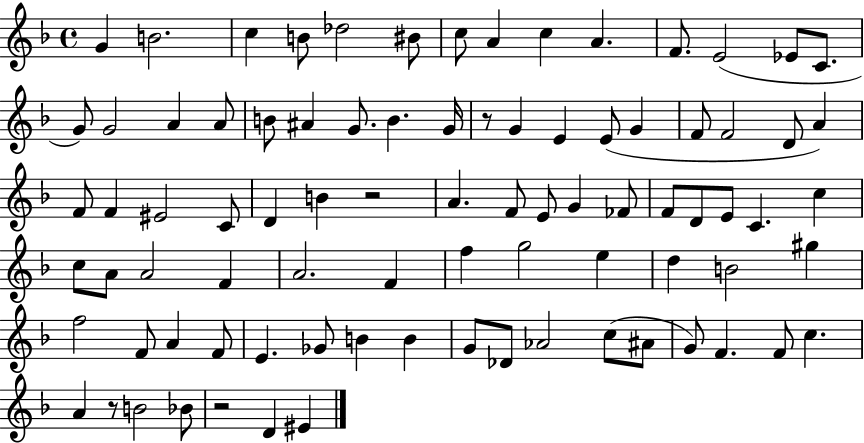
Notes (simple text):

G4/q B4/h. C5/q B4/e Db5/h B#4/e C5/e A4/q C5/q A4/q. F4/e. E4/h Eb4/e C4/e. G4/e G4/h A4/q A4/e B4/e A#4/q G4/e. B4/q. G4/s R/e G4/q E4/q E4/e G4/q F4/e F4/h D4/e A4/q F4/e F4/q E#4/h C4/e D4/q B4/q R/h A4/q. F4/e E4/e G4/q Fb4/e F4/e D4/e E4/e C4/q. C5/q C5/e A4/e A4/h F4/q A4/h. F4/q F5/q G5/h E5/q D5/q B4/h G#5/q F5/h F4/e A4/q F4/e E4/q. Gb4/e B4/q B4/q G4/e Db4/e Ab4/h C5/e A#4/e G4/e F4/q. F4/e C5/q. A4/q R/e B4/h Bb4/e R/h D4/q E#4/q